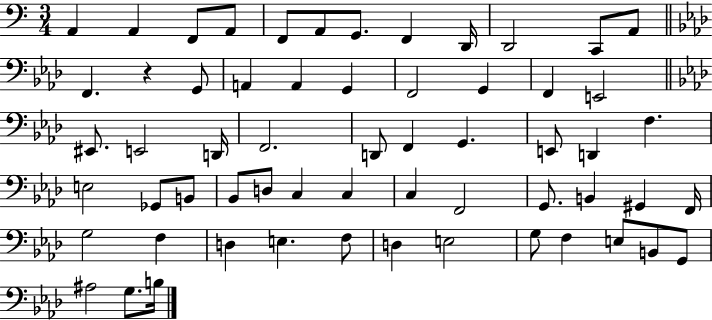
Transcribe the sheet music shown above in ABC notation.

X:1
T:
M:3/4
L:1/8
K:C clef=bass
A,,2 A,,2 F,, A,, | F,, A,, G,,3/2 F,,2 D,,/2 | D,,4 C,, A,, ||
K:Fm clef=bass
F,,3 z2 G,, | =A,,2 =A,,2 G,,2 | F,,4 G,,2 | F,,2 =E,,4 ||
K:Ab clef=bass
^E,,3/2 =E,,4 =D,,/2 | F,,6 | =D,, F,,2 G,,3 | =E,, =D,,2 F,3 |
=E,4 _G,, =B,, | B,, =D, C,2 C,2 | C,2 F,,4 | G,,3/2 =B,,2 ^G,,2 F,,/2 |
G,4 F,2 | =D,2 =E,3 F, | =D,2 =E,4 | G, F,2 =E, =B,, G,, |
^A,4 G,3/2 =B,/2 |]